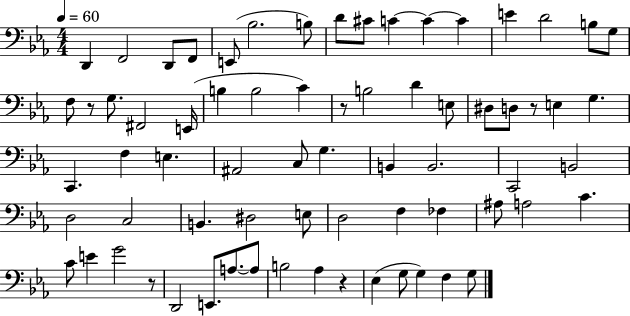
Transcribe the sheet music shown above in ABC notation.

X:1
T:
M:4/4
L:1/8
Q:1/4=60
K:Eb clef=bass
D,,2 F,,4 D,, F,, | (=E,, B,6 =B,) | D ^C =C2- =C2- =C2 | =E2 D4 =B, G, |
F, z G,3/2 ^F,,4 (=E,,/2 | =B,2 =B,4 C2) | z =B,4 D2 =E, | ^D, =D, z =E,2 G,3 |
C,,3 F,2 =E,3 | ^A,,4 C, G,3 | =B,,2 =B,,6 | C,,4 =B,,4 |
D,4 C,4 | =B,,3 ^D,4 =E, | D,4 F,2 _F,2 | ^A, =A,4 C3 |
C =E2 G4 z | D,,4 =E,,3/2 =A,3/2- =A, | =B,4 A,2 z2 | (E,2 G, G,2) F,2 G, |]